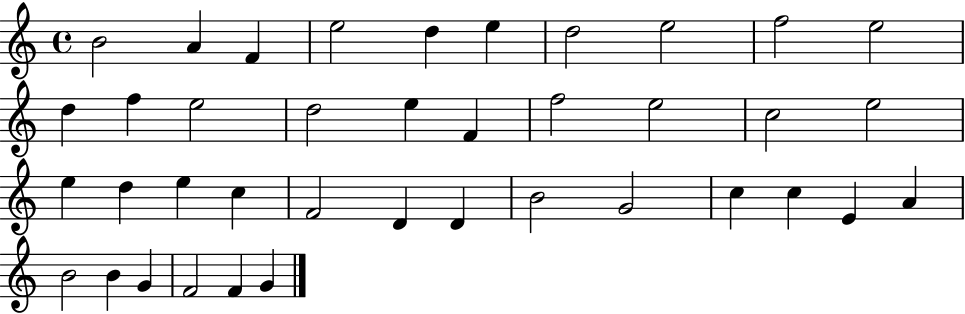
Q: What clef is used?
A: treble